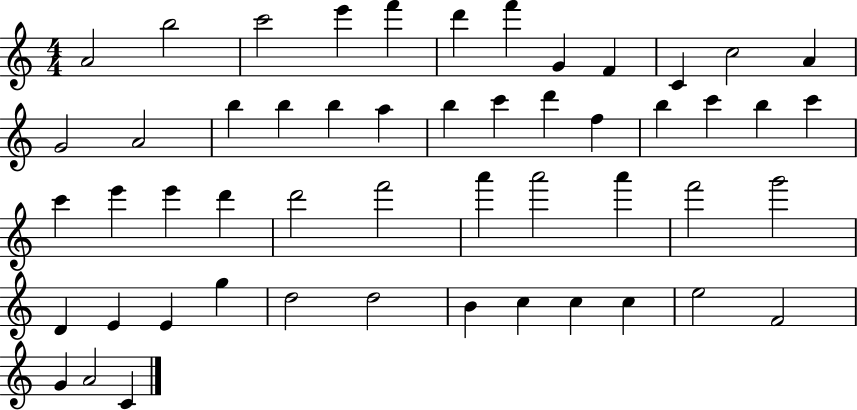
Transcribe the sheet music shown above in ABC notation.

X:1
T:
M:4/4
L:1/8
K:C
A4 b4 | c'4 e'2 f'2 | d'2 f'2 G2 F2 | C2 c4 A2 |
G4 A4 | b2 b2 b2 a2 | b2 c'2 d'2 f2 | b2 c'2 b2 c'2 |
c'2 e'2 e'2 d'2 | d'4 f'4 | a'2 a'4 a'2 | f'4 g'4 |
D2 E2 E2 g2 | d4 d4 | B2 c2 c2 c2 | e4 F4 |
G2 A4 C2 |]